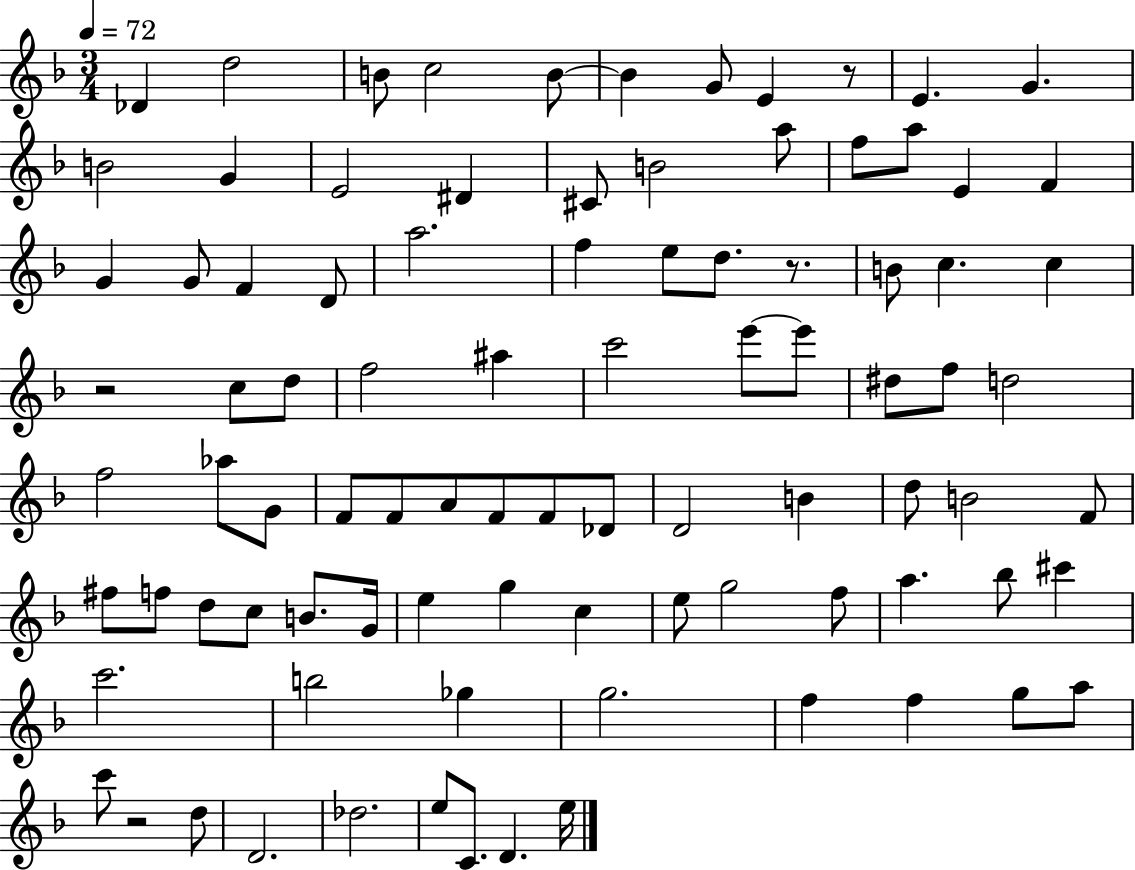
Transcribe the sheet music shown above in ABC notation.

X:1
T:
M:3/4
L:1/8
Q:1/4=72
K:F
_D2 =d4 | =B c4 =B- | =B2 G E2 z | E3 G3 |
=B4 G2 | E4 ^D2 | ^C =B4 a | f a E2 F2 |
G2 G F2 D | a6 | f2 e d3/2 z3/2 | =B c3 c2 |
z4 c d | f4 ^a2 | c'4 e'- e' | ^d f =d4 |
f4 _a G | F F A F F _D | D4 =B2 | d =B4 F |
^f =f d c =B3/2 G/2 | e2 g2 c2 | e g4 f | a3 b ^c'2 |
c'6 | =b4 _g2 | g6 | f2 f2 g a |
c' z4 d | D6 | _d6 | e C3/2 D3 e/2 |]